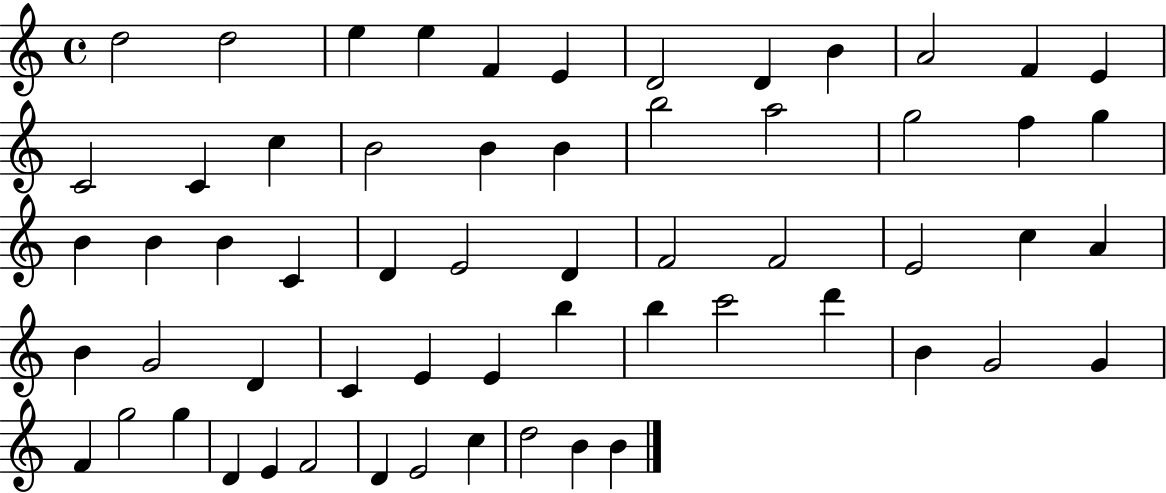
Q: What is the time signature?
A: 4/4